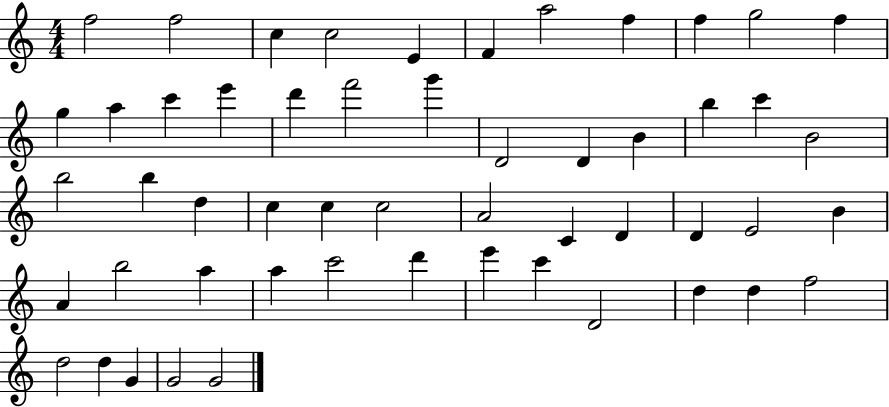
{
  \clef treble
  \numericTimeSignature
  \time 4/4
  \key c \major
  f''2 f''2 | c''4 c''2 e'4 | f'4 a''2 f''4 | f''4 g''2 f''4 | \break g''4 a''4 c'''4 e'''4 | d'''4 f'''2 g'''4 | d'2 d'4 b'4 | b''4 c'''4 b'2 | \break b''2 b''4 d''4 | c''4 c''4 c''2 | a'2 c'4 d'4 | d'4 e'2 b'4 | \break a'4 b''2 a''4 | a''4 c'''2 d'''4 | e'''4 c'''4 d'2 | d''4 d''4 f''2 | \break d''2 d''4 g'4 | g'2 g'2 | \bar "|."
}